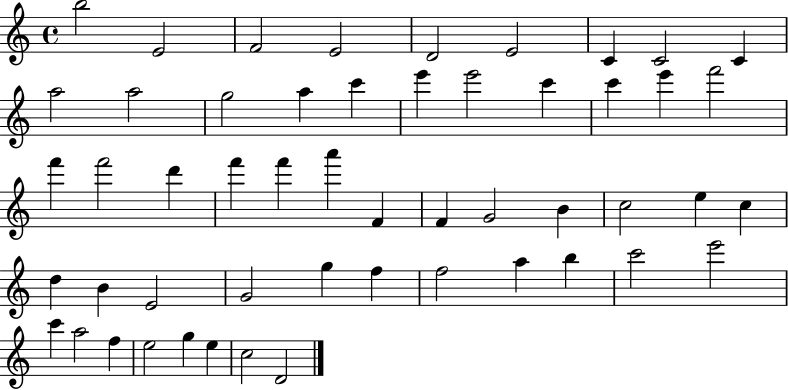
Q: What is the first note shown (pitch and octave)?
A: B5